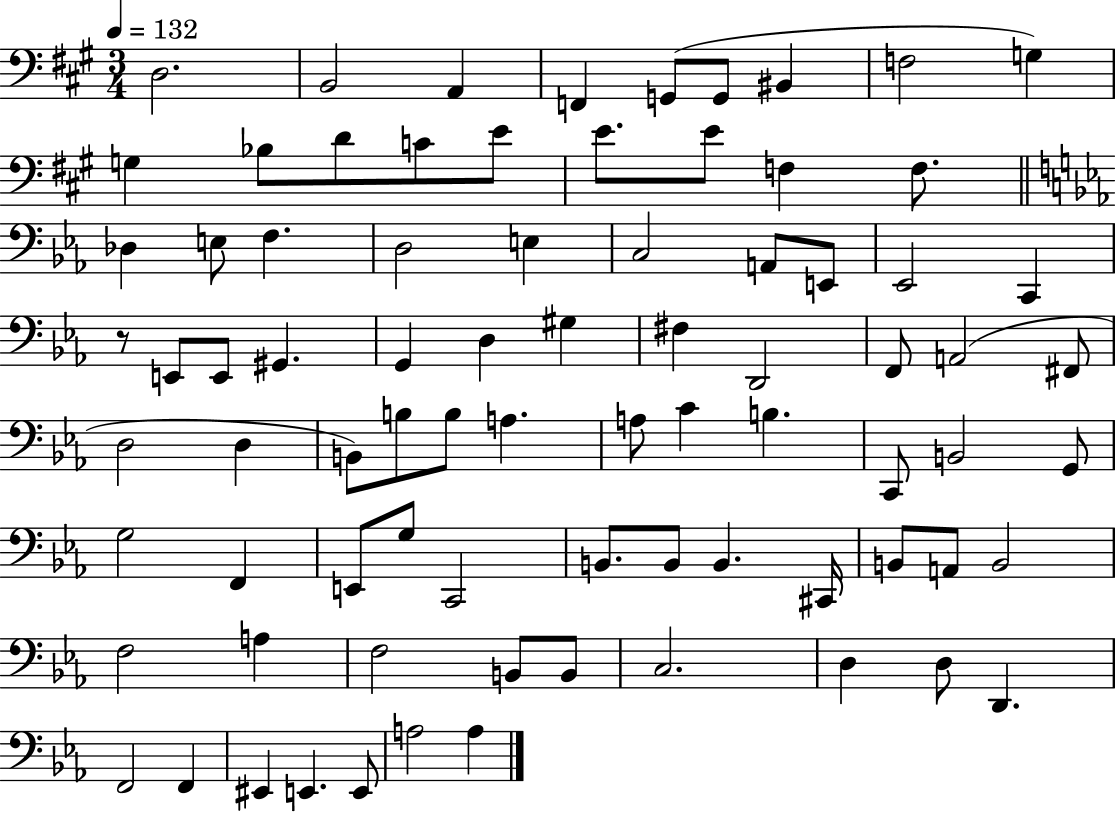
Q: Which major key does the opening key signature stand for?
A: A major